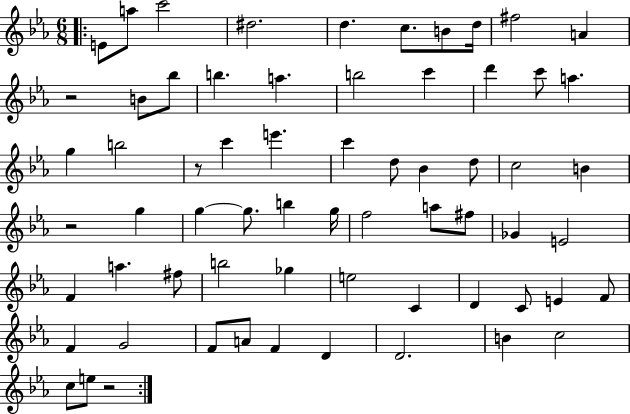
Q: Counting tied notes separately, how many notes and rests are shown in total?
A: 65